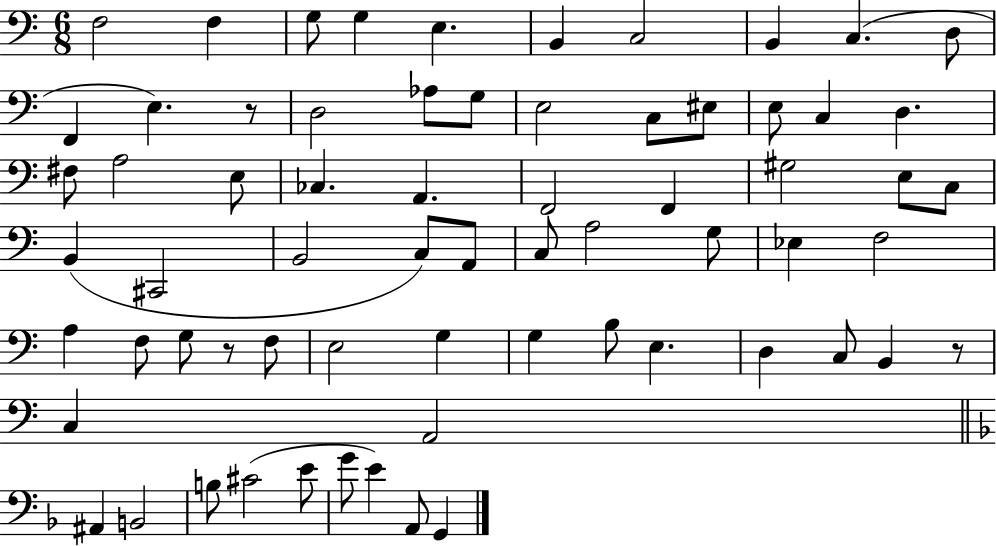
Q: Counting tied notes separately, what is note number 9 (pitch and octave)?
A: C3